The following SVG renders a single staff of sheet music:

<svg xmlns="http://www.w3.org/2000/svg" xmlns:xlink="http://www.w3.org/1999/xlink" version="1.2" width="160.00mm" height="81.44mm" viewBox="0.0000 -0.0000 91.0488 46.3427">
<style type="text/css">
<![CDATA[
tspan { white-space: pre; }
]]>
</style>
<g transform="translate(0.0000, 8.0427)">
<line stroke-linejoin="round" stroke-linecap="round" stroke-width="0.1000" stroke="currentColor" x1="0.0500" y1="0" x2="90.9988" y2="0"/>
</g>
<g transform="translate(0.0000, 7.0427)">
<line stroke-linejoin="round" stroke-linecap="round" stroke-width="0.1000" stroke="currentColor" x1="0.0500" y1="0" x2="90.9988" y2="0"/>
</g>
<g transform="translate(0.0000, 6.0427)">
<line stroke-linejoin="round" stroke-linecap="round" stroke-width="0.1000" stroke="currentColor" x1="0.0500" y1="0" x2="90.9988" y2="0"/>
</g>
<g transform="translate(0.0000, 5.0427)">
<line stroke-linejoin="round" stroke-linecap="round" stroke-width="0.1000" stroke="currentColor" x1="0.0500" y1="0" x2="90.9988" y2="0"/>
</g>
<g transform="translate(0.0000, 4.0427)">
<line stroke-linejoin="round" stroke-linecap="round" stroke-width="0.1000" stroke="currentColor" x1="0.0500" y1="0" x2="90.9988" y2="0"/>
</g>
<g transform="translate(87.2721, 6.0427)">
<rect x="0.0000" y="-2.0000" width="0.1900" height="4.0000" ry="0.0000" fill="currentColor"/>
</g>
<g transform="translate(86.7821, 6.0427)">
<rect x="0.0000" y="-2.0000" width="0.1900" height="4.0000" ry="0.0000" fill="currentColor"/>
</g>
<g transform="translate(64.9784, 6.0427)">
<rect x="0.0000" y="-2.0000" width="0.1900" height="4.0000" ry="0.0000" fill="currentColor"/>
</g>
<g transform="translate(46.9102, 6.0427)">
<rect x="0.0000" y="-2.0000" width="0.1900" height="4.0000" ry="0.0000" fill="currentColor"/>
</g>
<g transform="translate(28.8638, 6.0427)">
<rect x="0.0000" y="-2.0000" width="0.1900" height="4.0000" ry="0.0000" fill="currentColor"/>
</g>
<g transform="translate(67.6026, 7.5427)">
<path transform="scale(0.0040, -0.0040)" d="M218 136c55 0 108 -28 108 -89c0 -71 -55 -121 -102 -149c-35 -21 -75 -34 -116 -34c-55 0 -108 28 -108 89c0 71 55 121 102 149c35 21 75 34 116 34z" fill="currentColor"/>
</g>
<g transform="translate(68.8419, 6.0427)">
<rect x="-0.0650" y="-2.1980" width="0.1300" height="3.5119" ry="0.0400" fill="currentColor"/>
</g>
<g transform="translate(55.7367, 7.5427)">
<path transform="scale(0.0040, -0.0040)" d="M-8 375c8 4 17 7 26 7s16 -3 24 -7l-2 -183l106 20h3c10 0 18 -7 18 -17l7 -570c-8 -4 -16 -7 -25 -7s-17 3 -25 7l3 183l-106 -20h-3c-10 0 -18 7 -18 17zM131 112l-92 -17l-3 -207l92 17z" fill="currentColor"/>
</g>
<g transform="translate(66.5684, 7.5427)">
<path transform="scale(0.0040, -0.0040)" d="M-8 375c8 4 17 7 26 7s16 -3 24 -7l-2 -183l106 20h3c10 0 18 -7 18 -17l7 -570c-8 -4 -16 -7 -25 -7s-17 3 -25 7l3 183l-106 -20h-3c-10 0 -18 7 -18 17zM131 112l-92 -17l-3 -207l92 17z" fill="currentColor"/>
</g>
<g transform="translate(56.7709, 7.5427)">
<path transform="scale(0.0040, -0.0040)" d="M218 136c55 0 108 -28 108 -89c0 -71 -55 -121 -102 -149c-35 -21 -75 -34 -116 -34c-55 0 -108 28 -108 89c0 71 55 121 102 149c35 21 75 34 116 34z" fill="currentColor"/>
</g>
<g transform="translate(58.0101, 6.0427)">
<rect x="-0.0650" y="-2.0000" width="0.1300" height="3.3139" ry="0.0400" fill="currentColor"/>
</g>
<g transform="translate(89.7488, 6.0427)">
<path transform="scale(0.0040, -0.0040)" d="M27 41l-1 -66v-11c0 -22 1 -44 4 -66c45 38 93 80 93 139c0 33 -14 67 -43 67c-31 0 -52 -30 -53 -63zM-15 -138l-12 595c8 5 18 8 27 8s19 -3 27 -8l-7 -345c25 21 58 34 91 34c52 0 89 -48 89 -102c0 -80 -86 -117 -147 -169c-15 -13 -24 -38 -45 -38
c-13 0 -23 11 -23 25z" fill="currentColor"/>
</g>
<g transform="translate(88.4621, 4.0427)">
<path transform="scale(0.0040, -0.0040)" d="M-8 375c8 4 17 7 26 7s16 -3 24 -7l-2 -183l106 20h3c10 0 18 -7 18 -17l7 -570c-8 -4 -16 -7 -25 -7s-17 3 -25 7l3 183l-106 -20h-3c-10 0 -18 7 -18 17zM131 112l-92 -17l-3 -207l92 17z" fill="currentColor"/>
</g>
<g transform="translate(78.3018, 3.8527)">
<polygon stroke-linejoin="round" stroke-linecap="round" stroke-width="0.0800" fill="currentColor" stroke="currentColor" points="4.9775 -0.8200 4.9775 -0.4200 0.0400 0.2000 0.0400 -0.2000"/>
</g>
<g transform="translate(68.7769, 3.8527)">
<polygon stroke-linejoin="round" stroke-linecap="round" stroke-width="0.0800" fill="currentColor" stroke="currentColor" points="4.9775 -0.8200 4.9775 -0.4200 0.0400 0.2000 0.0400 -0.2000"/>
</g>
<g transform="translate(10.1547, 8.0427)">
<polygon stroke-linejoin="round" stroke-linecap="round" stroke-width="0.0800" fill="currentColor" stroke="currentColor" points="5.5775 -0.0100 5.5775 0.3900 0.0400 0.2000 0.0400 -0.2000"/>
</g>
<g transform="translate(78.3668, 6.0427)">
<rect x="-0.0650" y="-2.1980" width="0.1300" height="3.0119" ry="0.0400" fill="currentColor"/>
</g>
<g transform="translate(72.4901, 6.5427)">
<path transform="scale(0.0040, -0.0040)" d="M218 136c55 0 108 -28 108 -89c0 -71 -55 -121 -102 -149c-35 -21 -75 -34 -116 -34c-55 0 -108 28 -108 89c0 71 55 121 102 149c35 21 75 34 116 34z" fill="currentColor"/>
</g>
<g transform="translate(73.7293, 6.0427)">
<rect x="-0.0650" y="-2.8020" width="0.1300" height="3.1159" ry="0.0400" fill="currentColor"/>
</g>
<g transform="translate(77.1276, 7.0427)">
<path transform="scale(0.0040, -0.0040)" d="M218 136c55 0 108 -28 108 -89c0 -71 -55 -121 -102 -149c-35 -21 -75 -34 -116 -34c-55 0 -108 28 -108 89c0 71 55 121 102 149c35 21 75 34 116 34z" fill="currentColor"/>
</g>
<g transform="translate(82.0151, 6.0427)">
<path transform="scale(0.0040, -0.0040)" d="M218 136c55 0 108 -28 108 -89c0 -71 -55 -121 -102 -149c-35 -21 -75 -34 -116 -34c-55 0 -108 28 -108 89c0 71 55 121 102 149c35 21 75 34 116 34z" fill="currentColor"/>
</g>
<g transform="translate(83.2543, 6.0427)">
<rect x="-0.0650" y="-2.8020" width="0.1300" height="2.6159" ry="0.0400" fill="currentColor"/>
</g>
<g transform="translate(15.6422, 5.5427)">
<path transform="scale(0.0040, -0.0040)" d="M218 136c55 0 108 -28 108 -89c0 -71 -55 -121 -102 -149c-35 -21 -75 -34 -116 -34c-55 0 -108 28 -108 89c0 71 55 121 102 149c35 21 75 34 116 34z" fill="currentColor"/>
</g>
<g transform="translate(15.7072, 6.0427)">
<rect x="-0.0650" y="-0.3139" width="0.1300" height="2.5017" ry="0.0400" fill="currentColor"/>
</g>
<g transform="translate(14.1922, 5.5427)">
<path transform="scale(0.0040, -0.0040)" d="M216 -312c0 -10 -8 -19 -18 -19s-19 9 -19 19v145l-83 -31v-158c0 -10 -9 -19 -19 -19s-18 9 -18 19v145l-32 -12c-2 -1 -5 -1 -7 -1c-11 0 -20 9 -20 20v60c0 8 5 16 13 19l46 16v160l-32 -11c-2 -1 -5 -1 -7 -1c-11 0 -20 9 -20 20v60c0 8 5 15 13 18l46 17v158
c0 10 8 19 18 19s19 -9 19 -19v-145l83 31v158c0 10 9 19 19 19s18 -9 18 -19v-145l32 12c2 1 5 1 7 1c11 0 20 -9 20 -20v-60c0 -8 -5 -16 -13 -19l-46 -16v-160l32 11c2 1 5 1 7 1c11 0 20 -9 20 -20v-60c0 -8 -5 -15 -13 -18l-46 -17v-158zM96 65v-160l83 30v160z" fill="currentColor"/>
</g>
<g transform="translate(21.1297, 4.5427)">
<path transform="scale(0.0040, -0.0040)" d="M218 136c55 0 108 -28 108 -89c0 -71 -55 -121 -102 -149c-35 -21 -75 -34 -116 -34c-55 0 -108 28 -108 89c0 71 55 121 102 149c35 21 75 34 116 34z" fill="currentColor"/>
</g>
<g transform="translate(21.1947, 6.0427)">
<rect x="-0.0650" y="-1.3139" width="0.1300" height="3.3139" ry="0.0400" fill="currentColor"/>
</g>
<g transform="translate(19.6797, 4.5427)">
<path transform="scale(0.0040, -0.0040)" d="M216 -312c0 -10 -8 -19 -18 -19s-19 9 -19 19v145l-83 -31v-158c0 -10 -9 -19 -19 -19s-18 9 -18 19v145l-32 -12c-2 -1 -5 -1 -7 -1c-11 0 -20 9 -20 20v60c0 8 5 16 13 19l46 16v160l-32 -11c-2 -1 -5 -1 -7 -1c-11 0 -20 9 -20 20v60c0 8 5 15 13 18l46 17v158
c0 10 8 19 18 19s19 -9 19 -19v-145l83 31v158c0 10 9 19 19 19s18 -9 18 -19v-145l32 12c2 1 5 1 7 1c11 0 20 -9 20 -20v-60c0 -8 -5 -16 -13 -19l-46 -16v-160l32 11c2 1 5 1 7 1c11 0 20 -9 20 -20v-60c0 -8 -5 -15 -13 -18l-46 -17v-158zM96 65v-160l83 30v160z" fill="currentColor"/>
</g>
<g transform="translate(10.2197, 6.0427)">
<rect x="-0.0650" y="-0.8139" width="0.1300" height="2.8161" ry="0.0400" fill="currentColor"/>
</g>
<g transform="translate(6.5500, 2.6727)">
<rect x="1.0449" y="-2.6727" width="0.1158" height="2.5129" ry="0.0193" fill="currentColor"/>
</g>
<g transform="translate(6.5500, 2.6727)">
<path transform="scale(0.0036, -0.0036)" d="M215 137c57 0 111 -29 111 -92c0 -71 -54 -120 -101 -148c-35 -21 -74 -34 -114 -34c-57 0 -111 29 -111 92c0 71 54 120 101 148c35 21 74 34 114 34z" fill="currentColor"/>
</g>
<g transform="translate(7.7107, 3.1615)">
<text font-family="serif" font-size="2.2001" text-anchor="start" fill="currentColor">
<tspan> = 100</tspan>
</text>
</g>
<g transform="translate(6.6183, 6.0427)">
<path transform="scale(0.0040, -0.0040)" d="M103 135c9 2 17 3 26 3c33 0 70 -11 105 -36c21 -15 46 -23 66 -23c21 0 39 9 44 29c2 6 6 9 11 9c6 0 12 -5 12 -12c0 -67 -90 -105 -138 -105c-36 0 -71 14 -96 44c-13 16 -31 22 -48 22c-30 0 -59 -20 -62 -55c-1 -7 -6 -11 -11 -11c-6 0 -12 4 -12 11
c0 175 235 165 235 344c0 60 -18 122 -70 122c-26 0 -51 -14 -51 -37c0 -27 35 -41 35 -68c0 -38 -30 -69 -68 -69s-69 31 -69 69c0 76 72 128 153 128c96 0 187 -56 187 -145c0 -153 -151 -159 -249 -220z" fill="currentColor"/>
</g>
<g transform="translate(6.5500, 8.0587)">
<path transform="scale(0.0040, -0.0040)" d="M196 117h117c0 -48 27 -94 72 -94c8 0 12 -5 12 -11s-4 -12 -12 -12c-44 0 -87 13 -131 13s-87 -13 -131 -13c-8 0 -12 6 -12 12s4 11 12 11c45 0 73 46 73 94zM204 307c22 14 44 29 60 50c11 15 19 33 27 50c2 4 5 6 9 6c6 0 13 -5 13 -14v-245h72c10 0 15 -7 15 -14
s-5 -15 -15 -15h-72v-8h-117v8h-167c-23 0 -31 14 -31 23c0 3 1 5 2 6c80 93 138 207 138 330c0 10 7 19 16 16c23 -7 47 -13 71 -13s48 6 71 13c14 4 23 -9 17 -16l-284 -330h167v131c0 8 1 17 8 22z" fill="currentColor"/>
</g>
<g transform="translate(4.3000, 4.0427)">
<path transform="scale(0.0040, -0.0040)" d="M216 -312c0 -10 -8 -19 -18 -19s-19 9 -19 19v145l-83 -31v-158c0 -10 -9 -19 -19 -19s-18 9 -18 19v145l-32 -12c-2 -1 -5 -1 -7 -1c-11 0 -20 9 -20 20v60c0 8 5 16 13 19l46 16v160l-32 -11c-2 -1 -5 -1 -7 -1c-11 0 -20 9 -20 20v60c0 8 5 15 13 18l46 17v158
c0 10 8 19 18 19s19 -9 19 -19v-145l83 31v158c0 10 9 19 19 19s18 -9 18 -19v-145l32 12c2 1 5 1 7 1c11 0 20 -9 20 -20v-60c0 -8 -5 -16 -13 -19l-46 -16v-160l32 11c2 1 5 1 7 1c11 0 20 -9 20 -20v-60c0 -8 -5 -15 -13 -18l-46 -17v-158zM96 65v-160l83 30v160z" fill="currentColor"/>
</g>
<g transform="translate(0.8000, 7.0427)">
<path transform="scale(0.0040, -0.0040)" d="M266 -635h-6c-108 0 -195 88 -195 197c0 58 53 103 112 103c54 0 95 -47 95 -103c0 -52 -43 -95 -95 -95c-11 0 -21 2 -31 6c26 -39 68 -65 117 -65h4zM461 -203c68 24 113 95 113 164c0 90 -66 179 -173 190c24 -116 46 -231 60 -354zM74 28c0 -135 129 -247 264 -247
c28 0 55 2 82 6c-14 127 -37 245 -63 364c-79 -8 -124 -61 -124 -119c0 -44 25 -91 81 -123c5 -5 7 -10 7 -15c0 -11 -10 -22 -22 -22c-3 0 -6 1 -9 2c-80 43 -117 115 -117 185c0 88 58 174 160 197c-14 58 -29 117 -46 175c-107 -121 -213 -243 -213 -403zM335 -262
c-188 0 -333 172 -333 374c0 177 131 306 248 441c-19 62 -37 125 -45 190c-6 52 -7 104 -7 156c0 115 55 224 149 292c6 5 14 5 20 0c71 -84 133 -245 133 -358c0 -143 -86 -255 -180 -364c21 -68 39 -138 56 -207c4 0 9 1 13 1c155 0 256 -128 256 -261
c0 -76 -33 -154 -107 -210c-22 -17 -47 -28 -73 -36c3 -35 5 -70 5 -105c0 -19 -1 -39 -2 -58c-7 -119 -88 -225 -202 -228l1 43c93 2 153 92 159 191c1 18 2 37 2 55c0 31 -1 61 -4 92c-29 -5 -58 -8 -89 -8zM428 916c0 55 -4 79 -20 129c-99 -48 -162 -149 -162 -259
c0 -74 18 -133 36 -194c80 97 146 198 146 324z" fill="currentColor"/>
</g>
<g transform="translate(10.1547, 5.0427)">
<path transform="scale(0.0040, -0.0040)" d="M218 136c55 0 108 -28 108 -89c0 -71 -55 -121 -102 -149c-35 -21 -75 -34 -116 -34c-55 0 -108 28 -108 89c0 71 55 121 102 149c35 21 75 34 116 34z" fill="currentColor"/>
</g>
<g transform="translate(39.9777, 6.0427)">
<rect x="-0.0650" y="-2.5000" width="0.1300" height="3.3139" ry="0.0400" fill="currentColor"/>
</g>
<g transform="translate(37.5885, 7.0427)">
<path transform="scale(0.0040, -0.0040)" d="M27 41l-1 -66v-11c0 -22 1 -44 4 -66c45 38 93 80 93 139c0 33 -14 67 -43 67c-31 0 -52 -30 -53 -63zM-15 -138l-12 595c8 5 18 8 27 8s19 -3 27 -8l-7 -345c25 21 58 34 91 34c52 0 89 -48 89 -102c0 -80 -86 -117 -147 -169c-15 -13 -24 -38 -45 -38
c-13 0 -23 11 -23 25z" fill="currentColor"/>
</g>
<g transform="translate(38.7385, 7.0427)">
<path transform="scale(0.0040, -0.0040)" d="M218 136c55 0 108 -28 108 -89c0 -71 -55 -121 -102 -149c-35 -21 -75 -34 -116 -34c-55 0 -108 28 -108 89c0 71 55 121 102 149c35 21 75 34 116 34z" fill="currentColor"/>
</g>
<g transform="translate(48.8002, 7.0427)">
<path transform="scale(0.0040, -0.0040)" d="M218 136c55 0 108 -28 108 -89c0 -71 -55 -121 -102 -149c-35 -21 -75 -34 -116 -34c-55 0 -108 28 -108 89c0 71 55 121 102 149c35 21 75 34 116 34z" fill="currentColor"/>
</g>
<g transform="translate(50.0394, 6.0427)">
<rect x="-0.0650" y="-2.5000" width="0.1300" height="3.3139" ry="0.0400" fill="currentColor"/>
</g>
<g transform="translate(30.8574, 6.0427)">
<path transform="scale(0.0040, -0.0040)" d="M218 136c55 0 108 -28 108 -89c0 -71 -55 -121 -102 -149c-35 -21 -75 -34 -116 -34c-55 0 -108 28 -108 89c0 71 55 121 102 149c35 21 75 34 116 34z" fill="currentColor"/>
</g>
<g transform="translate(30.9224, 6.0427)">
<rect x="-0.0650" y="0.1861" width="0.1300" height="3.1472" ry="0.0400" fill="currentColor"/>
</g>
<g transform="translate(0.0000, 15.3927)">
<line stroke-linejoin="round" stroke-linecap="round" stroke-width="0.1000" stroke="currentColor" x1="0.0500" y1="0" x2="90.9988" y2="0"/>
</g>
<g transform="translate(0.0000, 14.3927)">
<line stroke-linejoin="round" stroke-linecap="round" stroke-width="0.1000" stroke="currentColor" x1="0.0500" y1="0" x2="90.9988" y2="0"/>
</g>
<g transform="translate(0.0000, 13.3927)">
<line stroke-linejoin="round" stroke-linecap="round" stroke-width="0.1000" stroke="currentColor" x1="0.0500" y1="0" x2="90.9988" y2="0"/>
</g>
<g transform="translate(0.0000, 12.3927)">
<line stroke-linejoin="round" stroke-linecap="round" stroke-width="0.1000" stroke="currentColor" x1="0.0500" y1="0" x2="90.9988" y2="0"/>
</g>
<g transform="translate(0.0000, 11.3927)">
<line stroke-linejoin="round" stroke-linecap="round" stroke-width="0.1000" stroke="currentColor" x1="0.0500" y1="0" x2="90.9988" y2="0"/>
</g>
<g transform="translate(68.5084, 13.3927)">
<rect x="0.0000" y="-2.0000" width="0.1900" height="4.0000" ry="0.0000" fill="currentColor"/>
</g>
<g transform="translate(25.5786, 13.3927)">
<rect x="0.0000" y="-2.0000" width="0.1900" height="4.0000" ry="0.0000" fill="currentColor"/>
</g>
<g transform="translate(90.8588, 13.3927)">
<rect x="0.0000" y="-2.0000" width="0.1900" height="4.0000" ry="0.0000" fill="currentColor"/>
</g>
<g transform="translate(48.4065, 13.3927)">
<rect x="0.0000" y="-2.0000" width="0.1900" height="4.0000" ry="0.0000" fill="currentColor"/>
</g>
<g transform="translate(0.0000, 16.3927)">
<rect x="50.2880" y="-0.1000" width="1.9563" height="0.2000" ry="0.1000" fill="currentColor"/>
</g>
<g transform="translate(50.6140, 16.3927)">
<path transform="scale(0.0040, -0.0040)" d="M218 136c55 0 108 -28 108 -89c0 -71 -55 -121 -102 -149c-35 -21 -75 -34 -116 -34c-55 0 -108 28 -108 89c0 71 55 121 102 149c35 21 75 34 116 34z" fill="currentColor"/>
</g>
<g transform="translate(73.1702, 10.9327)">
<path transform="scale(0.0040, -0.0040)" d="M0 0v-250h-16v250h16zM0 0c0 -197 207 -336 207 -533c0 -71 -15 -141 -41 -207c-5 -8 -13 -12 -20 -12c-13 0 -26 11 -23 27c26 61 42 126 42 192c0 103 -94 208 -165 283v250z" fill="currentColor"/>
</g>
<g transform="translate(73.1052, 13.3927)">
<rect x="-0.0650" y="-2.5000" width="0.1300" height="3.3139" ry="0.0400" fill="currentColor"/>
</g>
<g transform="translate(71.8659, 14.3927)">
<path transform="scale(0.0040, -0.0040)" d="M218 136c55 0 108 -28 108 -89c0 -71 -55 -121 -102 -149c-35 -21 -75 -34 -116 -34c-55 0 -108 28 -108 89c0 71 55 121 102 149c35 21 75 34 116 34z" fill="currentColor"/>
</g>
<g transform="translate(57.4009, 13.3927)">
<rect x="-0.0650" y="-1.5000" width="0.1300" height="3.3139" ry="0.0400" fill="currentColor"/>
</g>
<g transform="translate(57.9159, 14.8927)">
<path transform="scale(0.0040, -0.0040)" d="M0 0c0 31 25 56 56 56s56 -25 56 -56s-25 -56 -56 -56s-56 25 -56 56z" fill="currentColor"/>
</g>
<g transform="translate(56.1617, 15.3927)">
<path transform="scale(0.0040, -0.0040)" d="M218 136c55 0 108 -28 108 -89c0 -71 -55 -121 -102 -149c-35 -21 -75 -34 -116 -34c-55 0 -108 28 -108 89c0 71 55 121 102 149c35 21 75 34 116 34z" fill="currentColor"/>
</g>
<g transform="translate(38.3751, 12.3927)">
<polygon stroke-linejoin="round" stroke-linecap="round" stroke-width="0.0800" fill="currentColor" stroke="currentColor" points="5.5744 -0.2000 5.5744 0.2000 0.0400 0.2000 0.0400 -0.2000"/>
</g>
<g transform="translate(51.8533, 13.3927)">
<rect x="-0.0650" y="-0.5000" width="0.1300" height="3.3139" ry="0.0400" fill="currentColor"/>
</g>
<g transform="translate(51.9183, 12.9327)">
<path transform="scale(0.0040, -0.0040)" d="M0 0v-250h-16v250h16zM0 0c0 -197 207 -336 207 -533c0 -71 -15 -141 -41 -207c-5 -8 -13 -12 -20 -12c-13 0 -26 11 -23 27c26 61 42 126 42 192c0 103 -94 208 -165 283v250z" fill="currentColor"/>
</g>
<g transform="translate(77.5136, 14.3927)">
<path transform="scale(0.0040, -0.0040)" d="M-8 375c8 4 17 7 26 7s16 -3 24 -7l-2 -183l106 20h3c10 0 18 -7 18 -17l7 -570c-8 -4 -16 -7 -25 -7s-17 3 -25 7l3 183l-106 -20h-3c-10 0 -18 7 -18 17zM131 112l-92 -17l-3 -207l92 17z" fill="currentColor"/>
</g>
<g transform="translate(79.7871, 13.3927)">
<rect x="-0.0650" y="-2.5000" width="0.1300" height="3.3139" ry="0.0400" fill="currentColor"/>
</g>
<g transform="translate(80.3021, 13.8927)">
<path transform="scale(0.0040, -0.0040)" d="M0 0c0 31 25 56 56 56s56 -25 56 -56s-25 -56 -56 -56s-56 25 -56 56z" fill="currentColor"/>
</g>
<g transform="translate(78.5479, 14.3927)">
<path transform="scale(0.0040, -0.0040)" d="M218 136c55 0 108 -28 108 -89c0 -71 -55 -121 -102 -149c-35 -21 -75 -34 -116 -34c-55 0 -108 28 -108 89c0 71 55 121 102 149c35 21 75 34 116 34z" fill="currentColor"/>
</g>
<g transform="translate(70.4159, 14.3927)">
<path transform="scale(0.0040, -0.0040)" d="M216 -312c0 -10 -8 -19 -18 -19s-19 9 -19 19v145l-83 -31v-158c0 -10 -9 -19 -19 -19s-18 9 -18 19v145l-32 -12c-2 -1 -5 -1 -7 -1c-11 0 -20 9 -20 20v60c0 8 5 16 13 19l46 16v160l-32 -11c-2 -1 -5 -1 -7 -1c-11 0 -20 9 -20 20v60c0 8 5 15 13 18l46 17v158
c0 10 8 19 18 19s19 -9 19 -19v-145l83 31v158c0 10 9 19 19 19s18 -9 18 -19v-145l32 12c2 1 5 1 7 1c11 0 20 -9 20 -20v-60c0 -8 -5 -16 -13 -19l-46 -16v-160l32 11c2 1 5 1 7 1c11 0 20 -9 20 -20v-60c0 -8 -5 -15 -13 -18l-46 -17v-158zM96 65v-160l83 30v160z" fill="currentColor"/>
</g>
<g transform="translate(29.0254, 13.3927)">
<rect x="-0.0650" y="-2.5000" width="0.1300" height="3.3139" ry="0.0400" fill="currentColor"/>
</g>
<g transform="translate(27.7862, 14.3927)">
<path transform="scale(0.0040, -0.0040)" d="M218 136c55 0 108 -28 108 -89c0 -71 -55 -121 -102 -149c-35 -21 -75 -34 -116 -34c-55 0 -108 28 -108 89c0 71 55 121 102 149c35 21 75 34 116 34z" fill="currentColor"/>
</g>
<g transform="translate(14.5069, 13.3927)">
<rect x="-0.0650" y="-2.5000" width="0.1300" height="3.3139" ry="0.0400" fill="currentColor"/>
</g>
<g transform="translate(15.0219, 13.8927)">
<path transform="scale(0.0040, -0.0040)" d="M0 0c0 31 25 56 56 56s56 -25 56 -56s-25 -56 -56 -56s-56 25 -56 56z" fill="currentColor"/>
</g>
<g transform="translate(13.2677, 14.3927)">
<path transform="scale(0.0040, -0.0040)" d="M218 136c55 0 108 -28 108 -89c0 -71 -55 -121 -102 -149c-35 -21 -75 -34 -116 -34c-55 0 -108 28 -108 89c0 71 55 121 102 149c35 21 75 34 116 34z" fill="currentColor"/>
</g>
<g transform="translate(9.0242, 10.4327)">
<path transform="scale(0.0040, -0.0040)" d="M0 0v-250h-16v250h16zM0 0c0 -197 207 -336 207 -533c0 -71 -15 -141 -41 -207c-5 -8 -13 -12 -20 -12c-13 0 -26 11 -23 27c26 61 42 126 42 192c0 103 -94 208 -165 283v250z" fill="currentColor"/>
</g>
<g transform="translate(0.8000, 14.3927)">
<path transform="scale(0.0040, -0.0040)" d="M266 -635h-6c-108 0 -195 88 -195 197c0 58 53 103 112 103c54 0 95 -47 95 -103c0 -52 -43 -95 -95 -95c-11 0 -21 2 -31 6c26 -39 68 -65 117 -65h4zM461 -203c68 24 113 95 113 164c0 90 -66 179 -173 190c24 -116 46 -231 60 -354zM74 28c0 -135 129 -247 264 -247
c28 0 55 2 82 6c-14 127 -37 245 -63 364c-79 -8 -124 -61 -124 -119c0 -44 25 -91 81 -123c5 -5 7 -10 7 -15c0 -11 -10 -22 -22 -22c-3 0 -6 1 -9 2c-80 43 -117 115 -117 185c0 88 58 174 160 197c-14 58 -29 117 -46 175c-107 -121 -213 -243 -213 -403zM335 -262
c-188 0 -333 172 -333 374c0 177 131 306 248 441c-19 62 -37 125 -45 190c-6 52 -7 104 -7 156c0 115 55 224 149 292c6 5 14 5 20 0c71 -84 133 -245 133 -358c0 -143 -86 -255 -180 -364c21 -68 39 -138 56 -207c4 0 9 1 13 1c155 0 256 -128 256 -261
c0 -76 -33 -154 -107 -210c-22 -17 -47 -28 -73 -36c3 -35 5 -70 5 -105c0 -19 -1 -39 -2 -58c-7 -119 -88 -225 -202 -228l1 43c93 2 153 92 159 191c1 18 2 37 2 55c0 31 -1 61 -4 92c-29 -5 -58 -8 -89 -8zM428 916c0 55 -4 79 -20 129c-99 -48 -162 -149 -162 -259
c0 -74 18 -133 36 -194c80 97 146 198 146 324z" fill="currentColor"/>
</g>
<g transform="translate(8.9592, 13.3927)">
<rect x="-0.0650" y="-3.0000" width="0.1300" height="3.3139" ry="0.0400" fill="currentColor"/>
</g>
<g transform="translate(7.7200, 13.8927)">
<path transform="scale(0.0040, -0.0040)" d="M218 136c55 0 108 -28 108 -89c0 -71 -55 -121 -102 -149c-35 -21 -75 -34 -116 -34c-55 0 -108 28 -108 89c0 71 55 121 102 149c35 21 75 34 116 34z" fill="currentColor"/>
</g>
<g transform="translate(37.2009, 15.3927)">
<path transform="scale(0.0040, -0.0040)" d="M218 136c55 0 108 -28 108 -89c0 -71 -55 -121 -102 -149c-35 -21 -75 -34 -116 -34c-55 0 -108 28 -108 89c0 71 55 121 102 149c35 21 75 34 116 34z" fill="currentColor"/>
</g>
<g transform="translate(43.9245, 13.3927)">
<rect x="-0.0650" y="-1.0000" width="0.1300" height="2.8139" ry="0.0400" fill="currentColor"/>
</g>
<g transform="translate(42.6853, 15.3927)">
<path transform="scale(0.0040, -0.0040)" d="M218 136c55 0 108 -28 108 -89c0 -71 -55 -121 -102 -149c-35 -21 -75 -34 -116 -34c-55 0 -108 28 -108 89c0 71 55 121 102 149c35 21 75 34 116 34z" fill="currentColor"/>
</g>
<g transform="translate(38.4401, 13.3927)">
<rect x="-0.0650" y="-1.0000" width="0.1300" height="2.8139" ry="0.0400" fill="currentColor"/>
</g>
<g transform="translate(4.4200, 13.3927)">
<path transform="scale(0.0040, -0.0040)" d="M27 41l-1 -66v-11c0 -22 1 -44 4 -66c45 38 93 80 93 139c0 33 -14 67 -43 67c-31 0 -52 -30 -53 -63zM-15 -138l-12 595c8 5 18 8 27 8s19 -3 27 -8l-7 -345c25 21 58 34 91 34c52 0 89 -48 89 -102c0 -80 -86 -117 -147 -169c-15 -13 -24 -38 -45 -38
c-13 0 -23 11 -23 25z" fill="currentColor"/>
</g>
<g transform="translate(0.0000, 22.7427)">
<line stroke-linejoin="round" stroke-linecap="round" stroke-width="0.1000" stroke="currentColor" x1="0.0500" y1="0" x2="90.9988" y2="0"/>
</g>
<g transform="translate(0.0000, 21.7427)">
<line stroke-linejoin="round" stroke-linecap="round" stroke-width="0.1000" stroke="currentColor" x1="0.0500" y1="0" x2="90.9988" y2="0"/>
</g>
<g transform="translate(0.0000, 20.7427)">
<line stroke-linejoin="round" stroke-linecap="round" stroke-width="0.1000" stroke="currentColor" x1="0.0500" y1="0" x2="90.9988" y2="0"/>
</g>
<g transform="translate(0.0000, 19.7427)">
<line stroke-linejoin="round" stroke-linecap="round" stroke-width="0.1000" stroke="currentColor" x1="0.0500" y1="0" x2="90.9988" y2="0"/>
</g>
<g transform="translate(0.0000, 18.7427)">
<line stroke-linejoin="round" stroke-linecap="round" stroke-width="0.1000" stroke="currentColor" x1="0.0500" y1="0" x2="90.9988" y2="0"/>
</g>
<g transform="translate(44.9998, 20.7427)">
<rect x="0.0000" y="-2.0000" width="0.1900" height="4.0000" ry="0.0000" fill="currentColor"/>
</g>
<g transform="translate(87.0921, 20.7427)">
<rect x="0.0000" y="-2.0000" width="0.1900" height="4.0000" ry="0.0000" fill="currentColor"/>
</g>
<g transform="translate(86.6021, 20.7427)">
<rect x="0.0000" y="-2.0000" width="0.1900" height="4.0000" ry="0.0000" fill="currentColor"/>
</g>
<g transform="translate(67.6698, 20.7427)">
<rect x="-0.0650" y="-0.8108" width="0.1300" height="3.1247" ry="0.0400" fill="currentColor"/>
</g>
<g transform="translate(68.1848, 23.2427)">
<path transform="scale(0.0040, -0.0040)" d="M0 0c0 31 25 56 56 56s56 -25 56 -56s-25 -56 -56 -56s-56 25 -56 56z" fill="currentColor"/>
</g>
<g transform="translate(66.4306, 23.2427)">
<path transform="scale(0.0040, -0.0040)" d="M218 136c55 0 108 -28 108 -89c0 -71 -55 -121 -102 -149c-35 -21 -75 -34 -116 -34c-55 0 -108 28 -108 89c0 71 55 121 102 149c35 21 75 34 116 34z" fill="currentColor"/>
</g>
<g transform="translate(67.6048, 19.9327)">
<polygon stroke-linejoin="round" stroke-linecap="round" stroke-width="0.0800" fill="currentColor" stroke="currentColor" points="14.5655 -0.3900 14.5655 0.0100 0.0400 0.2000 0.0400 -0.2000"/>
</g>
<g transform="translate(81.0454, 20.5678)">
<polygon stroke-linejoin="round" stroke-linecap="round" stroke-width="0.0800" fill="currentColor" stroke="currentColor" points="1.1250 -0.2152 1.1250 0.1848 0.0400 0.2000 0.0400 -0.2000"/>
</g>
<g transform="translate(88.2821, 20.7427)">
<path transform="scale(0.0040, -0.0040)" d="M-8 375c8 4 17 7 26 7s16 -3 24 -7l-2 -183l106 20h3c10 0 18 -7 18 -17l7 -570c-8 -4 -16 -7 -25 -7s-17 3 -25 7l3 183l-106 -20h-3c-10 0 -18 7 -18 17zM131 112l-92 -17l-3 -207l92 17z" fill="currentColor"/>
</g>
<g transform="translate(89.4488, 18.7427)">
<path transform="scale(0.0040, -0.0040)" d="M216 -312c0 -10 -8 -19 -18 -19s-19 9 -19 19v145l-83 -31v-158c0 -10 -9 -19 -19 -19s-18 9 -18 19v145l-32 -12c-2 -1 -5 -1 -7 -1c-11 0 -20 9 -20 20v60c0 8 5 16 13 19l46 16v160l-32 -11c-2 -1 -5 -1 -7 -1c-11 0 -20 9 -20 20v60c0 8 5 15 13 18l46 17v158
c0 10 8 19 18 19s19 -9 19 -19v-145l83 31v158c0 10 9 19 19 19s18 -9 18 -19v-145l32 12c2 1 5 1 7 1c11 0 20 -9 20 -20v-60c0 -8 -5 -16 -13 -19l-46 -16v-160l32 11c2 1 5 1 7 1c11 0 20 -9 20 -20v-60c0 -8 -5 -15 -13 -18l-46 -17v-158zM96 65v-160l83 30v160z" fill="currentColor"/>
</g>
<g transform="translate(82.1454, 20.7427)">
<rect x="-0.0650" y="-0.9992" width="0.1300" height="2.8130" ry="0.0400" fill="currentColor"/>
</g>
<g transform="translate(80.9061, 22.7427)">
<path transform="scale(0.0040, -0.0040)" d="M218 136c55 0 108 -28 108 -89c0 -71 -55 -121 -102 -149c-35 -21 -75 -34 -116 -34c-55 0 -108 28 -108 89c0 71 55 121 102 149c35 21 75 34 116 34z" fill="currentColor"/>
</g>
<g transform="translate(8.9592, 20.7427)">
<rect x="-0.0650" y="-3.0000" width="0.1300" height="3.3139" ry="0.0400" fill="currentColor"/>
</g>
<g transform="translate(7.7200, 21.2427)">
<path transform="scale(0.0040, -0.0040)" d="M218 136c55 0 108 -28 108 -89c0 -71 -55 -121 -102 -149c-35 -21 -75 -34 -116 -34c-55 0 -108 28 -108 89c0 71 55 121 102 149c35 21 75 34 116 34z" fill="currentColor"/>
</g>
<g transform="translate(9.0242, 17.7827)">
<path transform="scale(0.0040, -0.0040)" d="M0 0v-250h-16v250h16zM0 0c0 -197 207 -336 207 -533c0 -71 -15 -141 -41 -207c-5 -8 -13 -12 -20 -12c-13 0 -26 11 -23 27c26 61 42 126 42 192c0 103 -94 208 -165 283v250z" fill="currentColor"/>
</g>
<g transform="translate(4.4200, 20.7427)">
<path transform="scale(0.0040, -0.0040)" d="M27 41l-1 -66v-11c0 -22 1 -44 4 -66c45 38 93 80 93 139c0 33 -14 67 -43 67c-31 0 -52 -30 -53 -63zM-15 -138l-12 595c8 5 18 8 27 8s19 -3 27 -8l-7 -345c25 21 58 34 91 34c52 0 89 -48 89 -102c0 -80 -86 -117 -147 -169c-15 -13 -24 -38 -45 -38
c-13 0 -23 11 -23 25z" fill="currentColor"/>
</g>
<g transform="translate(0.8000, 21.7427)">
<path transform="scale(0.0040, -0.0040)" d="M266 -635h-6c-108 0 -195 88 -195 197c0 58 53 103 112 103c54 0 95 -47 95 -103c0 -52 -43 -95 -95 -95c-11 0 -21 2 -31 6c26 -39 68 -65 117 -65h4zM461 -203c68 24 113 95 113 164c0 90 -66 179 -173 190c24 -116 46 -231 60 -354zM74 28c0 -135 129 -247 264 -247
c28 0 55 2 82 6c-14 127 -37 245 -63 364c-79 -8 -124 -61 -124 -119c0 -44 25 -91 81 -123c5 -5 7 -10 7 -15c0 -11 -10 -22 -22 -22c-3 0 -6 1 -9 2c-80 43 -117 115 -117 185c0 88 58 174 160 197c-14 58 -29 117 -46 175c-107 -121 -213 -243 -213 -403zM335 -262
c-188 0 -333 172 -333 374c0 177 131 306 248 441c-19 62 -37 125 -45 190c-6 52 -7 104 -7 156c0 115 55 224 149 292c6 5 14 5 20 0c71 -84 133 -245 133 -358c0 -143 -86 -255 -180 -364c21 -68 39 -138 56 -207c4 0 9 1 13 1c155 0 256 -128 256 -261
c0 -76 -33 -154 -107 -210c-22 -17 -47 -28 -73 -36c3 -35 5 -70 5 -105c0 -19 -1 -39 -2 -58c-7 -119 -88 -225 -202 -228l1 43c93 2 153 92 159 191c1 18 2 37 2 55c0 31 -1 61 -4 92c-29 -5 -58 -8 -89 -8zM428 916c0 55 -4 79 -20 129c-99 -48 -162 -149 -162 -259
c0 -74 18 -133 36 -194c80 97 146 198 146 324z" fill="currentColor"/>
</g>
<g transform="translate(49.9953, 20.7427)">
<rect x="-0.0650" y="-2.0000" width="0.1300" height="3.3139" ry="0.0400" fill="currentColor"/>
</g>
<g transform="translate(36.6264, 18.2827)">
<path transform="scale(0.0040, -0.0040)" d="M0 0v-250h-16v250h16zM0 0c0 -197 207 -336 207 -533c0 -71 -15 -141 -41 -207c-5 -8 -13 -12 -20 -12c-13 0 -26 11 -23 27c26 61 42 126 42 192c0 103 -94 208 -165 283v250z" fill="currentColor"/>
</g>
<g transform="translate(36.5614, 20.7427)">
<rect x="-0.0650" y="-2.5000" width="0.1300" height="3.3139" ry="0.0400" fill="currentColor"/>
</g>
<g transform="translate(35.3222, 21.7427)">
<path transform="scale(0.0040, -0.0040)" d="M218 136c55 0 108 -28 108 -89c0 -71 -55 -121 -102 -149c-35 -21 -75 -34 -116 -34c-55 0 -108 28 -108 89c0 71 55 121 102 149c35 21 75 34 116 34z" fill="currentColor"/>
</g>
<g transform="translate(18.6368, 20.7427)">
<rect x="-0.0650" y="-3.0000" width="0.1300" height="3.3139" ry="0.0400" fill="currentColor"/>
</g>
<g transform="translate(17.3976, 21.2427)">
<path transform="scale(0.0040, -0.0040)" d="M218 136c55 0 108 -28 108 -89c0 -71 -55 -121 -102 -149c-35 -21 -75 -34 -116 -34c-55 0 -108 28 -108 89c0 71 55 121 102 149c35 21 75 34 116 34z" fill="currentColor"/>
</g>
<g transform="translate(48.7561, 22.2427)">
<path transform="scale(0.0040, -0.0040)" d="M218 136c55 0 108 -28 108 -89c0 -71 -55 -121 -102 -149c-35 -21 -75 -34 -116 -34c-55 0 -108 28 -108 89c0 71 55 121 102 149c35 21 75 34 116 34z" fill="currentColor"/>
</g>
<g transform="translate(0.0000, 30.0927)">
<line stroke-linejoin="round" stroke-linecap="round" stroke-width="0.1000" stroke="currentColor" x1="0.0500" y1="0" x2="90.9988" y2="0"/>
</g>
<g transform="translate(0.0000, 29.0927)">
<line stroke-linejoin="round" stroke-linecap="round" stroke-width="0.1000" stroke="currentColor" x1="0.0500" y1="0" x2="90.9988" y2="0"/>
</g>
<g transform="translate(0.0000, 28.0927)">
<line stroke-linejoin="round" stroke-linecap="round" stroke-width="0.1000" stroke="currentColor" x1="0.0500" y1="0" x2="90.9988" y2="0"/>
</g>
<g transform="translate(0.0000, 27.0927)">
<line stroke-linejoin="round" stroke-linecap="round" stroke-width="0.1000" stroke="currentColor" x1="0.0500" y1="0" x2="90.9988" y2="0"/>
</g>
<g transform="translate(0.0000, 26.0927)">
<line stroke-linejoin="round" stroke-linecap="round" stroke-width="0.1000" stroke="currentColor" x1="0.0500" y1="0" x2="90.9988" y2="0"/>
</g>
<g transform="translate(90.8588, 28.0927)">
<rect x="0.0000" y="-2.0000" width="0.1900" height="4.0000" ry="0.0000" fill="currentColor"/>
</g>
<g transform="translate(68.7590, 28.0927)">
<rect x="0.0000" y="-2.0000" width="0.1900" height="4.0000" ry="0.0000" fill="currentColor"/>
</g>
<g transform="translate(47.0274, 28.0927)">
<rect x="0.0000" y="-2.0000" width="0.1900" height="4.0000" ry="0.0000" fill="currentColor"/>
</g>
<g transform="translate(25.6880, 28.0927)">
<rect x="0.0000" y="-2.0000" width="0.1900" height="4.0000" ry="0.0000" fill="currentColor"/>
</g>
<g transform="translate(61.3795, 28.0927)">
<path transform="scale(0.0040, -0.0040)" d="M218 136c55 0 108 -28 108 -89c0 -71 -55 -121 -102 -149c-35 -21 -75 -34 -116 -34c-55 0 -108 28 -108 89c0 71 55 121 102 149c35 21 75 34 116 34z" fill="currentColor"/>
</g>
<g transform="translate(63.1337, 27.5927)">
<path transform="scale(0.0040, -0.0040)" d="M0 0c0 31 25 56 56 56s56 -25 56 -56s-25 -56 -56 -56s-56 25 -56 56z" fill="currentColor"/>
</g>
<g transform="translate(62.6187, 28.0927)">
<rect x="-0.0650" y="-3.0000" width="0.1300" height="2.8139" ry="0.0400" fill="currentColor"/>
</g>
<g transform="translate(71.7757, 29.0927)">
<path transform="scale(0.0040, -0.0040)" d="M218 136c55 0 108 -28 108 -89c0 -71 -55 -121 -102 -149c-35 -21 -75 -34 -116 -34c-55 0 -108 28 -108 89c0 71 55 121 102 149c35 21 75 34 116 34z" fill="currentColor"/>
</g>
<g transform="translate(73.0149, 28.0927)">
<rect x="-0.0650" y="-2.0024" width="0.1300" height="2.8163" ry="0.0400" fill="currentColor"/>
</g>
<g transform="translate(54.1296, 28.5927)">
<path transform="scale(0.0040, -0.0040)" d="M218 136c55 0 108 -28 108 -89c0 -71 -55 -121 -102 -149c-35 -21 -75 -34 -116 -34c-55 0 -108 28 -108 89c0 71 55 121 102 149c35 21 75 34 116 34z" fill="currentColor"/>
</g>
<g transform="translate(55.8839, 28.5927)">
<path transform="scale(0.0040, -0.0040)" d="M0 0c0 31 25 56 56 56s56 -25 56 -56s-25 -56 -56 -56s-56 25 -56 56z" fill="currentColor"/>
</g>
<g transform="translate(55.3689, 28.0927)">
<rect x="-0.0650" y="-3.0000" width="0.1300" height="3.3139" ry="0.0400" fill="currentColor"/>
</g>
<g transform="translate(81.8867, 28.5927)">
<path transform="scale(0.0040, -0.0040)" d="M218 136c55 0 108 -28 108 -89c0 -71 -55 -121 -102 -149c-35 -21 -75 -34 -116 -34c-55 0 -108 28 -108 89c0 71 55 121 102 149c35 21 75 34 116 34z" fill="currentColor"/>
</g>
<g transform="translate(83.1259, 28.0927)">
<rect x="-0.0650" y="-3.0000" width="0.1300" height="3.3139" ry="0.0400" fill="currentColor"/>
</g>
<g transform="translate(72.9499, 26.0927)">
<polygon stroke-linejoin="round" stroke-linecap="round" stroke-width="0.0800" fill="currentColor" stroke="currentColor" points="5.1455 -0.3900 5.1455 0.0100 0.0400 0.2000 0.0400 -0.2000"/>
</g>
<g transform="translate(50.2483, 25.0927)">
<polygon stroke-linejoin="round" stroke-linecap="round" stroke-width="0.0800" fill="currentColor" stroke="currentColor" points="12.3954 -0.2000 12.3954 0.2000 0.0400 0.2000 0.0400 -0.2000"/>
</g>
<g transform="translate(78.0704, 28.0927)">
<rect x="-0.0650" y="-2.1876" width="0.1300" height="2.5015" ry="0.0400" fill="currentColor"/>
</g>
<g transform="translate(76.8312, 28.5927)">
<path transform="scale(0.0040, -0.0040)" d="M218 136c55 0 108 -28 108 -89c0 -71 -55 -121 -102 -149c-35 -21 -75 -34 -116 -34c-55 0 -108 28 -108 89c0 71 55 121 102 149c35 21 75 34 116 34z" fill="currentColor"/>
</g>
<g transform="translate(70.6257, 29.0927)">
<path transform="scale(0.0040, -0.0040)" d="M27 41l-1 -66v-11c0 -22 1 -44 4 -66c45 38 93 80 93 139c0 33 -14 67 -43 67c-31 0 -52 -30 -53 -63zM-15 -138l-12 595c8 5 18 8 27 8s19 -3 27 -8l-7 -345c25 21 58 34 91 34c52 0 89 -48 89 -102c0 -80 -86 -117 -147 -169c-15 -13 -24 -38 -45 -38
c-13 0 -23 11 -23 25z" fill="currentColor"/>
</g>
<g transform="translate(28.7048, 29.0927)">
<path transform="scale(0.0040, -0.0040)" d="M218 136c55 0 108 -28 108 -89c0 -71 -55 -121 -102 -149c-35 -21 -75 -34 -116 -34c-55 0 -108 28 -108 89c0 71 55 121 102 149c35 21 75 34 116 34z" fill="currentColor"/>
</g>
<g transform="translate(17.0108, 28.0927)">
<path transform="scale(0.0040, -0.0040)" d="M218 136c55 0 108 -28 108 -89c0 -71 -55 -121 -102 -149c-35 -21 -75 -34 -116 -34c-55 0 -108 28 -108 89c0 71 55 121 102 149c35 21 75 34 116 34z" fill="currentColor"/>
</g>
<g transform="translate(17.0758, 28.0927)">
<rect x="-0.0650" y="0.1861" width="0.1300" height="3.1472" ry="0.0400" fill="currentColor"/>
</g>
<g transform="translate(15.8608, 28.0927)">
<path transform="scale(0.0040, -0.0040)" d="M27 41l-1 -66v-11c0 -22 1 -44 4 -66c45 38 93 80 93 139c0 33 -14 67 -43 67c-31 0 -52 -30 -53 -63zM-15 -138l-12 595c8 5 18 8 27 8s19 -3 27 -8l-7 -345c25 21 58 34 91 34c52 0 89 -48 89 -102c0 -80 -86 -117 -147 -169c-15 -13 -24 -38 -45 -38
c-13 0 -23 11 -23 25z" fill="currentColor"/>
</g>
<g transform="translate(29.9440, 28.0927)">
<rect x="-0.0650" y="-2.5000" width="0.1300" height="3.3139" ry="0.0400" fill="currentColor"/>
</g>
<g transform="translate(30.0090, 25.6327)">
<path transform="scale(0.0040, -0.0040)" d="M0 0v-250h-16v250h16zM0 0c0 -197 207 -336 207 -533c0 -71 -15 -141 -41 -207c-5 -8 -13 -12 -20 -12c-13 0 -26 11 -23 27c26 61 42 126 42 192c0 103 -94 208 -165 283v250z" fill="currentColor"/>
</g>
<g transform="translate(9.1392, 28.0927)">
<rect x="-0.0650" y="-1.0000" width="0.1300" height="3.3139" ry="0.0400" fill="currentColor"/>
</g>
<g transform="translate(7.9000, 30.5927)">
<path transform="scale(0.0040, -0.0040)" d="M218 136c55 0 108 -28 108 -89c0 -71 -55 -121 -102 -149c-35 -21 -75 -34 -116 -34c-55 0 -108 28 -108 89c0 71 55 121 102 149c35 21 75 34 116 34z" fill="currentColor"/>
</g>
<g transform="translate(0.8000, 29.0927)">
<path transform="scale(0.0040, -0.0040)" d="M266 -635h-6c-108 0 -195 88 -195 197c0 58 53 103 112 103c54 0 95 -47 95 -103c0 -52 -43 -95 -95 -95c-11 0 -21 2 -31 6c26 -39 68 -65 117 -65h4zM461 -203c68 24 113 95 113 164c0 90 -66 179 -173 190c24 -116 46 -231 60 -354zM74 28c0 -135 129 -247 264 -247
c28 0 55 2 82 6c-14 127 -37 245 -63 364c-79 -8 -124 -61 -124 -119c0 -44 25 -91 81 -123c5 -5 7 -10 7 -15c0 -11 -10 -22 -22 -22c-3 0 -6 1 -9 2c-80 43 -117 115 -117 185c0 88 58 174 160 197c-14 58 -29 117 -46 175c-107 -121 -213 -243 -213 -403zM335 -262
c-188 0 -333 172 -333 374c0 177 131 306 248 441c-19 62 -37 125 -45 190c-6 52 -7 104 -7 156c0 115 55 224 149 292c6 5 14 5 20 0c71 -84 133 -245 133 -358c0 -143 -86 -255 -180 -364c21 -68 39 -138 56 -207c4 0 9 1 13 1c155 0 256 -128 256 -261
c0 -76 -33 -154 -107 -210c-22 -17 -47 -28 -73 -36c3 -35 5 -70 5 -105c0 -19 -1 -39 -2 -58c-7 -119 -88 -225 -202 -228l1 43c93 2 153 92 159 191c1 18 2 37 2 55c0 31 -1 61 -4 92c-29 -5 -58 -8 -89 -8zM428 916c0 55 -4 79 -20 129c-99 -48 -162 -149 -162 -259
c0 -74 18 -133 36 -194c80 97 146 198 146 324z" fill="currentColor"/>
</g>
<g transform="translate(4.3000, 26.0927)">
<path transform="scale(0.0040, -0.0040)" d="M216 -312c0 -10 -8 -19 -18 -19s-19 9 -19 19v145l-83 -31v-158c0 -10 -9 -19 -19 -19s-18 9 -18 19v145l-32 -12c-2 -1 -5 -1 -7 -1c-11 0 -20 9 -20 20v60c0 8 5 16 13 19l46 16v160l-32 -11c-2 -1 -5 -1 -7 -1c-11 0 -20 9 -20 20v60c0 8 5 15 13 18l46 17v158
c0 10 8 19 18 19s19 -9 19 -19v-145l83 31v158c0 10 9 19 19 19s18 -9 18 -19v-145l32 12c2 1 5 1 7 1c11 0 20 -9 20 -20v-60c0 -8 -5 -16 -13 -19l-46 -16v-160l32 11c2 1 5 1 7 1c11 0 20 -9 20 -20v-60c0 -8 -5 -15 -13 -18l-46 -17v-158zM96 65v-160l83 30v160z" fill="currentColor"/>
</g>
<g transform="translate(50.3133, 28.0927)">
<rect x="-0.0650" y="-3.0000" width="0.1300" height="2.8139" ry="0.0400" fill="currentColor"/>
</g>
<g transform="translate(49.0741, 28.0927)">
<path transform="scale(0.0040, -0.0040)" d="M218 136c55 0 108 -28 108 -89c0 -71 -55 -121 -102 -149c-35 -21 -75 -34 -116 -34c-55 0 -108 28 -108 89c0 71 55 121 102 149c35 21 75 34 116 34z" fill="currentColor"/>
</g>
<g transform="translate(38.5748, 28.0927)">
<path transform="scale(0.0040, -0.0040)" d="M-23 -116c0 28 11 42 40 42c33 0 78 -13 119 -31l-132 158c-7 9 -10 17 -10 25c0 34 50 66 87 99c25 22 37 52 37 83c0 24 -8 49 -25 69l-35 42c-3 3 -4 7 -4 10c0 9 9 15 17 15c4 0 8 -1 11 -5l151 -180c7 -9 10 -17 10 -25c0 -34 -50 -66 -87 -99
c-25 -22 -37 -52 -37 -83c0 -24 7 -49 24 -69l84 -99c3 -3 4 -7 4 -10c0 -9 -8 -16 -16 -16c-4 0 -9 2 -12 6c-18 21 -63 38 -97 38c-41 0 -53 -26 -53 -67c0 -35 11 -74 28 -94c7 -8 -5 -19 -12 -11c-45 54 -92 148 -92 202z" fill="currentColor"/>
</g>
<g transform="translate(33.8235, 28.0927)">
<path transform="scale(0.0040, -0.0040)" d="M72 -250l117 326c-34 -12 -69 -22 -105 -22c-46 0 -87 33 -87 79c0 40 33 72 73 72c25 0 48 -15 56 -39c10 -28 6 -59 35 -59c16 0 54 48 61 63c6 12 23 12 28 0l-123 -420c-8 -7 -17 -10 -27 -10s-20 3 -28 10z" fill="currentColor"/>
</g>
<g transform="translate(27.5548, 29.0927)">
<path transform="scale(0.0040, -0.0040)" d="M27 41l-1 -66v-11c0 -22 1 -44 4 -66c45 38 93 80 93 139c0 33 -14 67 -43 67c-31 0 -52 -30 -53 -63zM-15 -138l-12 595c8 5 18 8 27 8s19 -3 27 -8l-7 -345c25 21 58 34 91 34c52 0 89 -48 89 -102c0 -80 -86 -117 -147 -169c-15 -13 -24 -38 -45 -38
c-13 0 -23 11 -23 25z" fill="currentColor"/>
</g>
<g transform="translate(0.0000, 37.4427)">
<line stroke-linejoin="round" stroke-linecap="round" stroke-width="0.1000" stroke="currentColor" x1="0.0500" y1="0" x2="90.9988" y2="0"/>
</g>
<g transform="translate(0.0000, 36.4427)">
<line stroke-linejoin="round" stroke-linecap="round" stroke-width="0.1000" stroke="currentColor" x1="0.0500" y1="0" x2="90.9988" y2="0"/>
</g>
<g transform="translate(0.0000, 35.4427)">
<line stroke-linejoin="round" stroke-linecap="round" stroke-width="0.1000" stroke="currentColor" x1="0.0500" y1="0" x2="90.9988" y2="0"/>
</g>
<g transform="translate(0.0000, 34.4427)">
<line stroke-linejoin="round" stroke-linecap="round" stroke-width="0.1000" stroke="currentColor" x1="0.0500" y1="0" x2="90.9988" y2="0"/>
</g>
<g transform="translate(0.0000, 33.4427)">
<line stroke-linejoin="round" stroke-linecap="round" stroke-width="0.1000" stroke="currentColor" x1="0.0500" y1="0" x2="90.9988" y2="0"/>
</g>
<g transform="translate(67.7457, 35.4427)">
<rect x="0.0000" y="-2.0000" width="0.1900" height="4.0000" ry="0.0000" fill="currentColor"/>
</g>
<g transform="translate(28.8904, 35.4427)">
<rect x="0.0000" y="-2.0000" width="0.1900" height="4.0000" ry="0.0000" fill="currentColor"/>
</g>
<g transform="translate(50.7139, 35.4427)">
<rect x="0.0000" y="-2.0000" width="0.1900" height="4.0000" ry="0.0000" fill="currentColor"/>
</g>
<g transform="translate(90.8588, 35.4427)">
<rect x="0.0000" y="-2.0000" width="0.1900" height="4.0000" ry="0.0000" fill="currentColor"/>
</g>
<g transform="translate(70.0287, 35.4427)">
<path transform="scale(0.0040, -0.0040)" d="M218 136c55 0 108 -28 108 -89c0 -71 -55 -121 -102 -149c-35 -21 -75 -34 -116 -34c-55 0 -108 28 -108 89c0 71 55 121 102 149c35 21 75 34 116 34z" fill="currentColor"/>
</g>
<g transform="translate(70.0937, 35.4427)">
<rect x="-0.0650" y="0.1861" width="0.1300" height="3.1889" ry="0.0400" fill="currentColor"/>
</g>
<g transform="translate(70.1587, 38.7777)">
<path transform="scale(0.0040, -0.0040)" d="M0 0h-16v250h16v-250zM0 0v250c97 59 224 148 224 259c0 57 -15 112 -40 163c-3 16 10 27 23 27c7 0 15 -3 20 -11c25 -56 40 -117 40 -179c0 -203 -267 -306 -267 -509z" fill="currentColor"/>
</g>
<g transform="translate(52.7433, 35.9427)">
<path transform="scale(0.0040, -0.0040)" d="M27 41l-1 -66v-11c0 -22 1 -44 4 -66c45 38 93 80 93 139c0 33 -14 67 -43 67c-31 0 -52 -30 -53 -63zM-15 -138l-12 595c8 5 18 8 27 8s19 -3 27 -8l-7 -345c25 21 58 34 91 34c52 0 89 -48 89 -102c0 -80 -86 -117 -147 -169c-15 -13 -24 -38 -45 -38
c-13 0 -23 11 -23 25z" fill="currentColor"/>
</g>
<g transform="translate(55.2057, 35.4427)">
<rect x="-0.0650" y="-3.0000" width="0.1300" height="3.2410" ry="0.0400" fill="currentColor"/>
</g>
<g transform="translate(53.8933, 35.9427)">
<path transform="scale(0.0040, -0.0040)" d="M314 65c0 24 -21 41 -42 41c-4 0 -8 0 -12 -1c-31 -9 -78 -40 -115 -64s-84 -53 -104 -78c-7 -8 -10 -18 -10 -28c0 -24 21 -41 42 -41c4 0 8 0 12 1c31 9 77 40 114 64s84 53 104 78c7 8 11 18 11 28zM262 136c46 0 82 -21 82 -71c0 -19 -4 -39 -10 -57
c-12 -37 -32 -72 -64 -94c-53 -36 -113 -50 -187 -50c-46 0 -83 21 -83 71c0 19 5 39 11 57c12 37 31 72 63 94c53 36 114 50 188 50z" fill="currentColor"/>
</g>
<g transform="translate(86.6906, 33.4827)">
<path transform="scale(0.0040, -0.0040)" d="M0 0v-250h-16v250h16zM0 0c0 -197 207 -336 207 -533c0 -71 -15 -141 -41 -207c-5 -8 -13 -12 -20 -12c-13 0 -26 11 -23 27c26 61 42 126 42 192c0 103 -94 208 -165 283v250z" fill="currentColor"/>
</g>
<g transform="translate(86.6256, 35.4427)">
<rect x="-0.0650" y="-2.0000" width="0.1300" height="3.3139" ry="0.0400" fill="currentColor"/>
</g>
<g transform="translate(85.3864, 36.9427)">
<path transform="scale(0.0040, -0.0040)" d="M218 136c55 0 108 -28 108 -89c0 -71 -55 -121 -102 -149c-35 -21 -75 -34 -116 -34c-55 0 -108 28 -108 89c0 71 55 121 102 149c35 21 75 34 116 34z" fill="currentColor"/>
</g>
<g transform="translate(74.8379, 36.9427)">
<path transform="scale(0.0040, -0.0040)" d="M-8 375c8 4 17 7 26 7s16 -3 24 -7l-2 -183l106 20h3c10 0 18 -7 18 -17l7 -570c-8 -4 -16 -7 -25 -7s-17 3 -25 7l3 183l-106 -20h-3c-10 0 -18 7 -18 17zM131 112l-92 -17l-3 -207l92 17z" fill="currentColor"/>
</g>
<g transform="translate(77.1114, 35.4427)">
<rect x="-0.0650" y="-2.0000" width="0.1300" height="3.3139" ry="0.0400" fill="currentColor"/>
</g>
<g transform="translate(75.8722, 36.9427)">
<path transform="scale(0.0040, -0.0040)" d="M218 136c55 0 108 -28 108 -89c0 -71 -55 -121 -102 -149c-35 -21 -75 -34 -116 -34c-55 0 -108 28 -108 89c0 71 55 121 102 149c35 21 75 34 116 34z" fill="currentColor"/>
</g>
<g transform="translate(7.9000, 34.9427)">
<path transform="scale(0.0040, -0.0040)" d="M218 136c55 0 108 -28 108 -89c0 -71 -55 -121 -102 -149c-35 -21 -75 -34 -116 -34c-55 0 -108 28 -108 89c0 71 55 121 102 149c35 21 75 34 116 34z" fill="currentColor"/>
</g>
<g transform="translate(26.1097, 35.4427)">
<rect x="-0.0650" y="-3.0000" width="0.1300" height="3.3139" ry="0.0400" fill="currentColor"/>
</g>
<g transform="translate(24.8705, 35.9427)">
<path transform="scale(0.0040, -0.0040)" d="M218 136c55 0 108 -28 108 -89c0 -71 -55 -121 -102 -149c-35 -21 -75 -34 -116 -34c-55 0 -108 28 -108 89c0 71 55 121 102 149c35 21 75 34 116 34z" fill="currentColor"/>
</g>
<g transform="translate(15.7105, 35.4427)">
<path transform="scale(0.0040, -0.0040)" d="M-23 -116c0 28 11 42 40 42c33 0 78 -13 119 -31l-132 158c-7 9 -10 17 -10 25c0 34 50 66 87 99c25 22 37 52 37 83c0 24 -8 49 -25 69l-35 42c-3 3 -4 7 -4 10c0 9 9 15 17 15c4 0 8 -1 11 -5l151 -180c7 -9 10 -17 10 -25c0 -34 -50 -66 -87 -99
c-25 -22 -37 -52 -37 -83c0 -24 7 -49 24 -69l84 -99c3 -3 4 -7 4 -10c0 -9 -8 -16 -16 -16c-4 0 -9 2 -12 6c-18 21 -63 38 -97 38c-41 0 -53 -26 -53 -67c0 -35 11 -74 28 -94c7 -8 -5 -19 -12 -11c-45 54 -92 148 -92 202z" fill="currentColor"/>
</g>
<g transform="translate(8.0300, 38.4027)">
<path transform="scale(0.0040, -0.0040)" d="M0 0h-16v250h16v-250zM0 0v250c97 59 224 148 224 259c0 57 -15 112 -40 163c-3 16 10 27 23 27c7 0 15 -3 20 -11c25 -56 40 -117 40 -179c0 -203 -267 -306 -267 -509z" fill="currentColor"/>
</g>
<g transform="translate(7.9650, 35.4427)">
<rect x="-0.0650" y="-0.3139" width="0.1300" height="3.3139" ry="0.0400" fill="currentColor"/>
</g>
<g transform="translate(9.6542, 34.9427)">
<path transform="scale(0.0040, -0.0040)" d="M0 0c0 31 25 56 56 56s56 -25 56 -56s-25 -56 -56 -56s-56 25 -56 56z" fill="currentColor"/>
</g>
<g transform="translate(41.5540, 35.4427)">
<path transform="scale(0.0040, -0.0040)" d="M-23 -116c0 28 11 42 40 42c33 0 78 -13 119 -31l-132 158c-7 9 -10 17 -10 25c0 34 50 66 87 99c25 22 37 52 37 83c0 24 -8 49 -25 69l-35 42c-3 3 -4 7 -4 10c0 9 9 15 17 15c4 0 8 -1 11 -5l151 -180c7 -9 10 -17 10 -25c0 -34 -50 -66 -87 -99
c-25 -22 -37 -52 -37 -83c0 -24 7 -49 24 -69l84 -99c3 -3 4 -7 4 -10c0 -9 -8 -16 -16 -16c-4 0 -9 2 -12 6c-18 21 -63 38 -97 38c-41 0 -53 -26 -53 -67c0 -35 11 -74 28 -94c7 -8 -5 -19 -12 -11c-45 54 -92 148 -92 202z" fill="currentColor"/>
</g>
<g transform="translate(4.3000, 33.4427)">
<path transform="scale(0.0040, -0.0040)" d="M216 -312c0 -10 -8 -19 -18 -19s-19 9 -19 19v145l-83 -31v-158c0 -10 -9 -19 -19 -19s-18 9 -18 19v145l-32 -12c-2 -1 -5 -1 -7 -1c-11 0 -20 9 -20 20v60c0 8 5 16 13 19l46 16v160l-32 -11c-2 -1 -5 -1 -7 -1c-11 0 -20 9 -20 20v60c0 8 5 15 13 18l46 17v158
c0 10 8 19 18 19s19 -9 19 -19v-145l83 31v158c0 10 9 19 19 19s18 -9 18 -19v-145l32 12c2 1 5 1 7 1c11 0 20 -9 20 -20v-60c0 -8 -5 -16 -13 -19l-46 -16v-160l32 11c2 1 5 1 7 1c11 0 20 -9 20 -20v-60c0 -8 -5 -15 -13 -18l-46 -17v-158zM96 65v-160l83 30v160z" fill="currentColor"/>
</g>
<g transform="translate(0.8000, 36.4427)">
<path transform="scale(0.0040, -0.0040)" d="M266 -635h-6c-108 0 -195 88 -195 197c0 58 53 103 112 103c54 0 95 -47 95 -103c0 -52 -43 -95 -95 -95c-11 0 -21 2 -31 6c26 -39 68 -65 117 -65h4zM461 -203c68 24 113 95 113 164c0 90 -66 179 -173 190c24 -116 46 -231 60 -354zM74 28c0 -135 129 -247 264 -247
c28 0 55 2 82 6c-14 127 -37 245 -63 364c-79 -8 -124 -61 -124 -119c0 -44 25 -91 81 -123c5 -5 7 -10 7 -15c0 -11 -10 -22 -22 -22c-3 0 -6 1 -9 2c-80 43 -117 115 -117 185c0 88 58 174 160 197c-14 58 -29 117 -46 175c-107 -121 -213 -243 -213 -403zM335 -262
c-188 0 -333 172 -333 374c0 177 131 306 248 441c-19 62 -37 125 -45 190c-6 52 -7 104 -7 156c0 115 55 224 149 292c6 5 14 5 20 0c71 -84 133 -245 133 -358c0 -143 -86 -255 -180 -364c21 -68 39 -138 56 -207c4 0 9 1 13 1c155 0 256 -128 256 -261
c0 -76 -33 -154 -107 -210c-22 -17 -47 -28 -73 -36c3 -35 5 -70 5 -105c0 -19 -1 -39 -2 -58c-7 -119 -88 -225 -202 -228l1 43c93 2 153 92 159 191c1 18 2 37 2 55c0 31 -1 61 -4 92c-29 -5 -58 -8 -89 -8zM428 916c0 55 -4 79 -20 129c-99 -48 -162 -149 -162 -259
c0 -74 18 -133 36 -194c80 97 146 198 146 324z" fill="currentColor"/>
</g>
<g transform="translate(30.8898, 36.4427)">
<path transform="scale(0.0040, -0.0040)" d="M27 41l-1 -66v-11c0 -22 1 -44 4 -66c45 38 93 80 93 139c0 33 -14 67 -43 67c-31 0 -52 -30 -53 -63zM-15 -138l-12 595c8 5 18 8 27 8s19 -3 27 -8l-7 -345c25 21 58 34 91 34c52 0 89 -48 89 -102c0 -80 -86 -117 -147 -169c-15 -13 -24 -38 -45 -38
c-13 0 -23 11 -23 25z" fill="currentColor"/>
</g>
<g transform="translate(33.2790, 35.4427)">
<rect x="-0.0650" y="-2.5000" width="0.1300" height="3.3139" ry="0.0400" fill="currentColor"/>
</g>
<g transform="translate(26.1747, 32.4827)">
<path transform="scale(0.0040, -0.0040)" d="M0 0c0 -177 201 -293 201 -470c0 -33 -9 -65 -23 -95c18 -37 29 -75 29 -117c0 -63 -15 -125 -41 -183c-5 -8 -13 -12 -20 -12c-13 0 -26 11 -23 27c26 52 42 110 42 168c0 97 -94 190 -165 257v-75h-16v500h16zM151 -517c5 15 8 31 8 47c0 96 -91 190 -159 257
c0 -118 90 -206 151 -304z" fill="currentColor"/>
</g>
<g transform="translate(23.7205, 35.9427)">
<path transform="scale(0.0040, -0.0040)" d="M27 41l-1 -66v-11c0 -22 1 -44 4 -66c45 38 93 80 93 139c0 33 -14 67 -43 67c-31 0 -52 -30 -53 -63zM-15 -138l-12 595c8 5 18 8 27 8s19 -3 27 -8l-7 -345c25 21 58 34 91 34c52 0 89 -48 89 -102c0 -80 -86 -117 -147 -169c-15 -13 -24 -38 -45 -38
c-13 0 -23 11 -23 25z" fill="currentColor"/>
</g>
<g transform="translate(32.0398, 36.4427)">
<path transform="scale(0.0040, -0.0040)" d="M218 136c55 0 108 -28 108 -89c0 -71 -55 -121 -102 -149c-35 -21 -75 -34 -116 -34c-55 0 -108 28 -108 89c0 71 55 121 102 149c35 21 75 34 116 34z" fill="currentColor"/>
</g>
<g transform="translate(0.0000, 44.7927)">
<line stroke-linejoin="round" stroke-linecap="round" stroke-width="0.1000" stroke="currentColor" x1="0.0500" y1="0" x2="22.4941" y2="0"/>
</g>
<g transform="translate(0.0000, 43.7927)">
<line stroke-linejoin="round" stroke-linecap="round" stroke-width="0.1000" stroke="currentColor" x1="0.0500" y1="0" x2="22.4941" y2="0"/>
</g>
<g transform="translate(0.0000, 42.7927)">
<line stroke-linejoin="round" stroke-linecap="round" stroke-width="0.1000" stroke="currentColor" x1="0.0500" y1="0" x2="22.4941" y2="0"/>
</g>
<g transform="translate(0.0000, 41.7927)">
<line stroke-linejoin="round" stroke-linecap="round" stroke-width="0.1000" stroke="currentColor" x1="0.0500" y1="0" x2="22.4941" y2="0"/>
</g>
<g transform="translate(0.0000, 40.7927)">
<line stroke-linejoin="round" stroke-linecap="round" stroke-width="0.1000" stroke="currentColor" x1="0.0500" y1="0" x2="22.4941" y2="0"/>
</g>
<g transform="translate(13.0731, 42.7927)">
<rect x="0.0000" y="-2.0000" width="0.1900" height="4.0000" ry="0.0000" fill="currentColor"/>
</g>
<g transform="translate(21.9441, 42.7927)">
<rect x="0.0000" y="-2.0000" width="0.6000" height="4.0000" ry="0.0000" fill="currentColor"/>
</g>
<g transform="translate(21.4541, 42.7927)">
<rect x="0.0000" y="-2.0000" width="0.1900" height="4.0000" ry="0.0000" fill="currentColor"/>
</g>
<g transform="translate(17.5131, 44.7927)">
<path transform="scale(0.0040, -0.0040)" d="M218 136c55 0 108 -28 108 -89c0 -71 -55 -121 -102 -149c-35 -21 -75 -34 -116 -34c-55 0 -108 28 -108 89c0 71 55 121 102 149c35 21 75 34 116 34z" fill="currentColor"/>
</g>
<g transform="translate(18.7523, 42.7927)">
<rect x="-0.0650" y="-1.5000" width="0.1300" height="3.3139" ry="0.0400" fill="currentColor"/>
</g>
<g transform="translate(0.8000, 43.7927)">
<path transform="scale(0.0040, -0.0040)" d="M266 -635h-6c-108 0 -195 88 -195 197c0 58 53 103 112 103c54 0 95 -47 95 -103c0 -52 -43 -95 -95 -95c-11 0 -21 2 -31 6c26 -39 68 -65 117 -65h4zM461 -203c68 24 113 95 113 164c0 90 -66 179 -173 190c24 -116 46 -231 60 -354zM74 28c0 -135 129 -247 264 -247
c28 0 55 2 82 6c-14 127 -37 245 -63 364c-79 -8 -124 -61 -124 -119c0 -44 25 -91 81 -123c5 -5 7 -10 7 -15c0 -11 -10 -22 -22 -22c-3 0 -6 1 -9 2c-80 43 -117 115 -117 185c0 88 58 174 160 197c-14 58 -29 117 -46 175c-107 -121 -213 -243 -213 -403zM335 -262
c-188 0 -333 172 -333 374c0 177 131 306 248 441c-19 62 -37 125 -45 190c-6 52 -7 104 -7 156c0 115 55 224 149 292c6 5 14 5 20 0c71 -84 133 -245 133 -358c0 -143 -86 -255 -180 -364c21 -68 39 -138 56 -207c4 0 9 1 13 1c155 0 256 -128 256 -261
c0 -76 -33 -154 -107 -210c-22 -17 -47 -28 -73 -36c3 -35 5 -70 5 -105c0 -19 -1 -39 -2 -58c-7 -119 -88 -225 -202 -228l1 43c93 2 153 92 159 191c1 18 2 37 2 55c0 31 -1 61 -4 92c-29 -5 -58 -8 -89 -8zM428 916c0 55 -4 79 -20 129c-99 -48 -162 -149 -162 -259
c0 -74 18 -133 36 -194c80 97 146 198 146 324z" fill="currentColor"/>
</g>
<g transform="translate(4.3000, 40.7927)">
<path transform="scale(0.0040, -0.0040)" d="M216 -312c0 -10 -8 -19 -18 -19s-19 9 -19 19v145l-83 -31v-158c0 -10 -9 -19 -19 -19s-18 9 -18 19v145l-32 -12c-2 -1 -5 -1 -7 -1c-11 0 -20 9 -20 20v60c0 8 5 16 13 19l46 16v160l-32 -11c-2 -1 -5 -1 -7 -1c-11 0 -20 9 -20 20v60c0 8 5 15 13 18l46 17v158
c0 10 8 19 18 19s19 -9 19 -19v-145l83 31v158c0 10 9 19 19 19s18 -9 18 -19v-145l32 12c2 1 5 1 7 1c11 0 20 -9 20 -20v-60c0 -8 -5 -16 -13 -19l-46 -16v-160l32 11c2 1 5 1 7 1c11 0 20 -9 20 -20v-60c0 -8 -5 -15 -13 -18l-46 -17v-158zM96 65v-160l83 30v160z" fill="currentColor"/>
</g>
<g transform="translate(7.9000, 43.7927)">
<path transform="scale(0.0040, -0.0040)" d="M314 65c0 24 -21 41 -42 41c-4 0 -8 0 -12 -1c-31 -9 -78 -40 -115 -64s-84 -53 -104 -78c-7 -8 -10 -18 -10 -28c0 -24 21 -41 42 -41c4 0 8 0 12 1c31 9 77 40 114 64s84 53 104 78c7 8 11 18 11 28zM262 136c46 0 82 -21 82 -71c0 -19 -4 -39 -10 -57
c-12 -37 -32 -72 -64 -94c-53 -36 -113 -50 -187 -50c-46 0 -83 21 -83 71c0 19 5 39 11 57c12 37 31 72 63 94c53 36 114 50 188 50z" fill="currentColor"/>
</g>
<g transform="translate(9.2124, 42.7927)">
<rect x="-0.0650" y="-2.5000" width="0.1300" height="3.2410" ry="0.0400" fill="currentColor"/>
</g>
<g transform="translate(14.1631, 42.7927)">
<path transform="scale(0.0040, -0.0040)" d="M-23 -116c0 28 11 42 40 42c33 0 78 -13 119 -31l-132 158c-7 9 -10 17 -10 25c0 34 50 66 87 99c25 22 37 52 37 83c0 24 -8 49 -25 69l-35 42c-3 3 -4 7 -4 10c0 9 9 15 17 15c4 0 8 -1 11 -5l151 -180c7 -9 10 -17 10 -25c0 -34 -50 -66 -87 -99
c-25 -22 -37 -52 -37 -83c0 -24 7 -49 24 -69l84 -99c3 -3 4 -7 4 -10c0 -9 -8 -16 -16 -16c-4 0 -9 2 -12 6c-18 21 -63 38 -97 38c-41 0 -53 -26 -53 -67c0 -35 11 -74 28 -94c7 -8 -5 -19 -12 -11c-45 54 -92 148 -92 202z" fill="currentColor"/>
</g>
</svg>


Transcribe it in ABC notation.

X:1
T:
M:2/4
L:1/8
Q:1/4=100
K:G
d ^c ^e2 | B2 _G2 | G2 =F2 | =F A G B ||
K:Dm
A G3 | G2 E E | C E3 | ^G =G3 |
A A2 G | F2 D3/2 E/2 ||
K:G
D2 _B2 | _G z z2 | B A3/2 B3/2 | _G A A2 |
c3/2 z2 _A/2 | _G2 z2 | _A4 | B =F2 =F |
G4 | z2 E2 |]